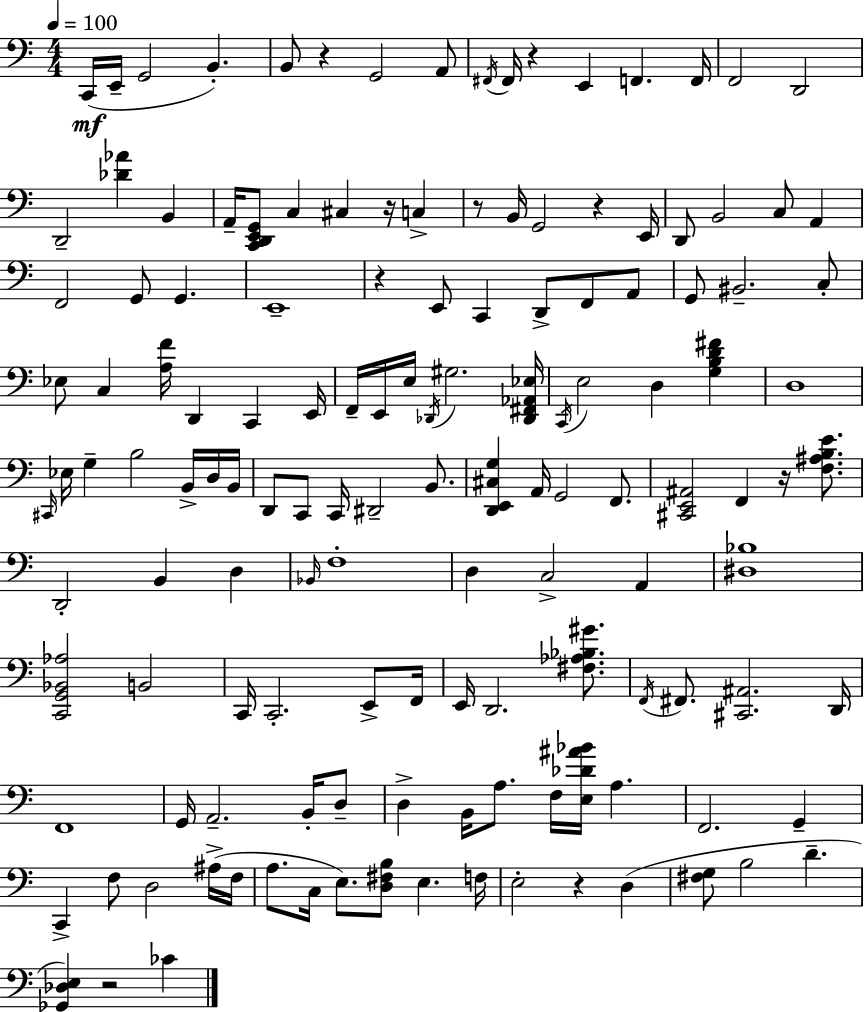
{
  \clef bass
  \numericTimeSignature
  \time 4/4
  \key a \minor
  \tempo 4 = 100
  c,16(\mf e,16-- g,2 b,4.-.) | b,8 r4 g,2 a,8 | \acciaccatura { fis,16 } fis,16 r4 e,4 f,4. f,16 | f,2 d,2 | \break d,2-- <des' aes'>4 b,4 | a,16-- <c, d, e, g,>8 c4 cis4 r16 c4-> | r8 b,16 g,2 r4 e,16 | d,8 b,2 c8 a,4 | \break f,2 g,8 g,4. | e,1-- | r4 e,8 c,4 d,8-> f,8 a,8 | g,8 bis,2.-- c8-. | \break ees8 c4 <a f'>16 d,4 c,4 e,16 | f,16-- e,16 e16 \acciaccatura { des,16 } gis2. <des, fis, aes, ees>16 | \acciaccatura { c,16 } e2 d4 <g b d' fis'>4 | d1 | \break \grace { cis,16 } ees16 g4-- b2 b,16-> d16 b,16 | d,8 c,8 c,16 dis,2-- b,8. | <d, e, cis g>4 a,16 g,2 f,8. | <cis, e, ais,>2 f,4 r16 <f ais b e'>8. | \break d,2-. b,4 d4 | \grace { bes,16 } f1-. | d4 c2-> a,4 | <dis bes>1 | \break <c, g, bes, aes>2 b,2 | c,16 c,2.-. e,8-> f,16 | e,16 d,2. <fis aes bes gis'>8. | \acciaccatura { f,16 } fis,8. <cis, ais,>2. d,16 | \break f,1 | g,16 a,2.-- b,16-. d8-- | d4-> b,16 a8. f16 <e des' ais' bes'>16 a4. | f,2. g,4-- | \break c,4-> f8 d2 ais16->( f16 | a8. c16 e8.) <d fis b>8 e4. f16 | e2-. r4 d4( | <fis g>8 b2 d'4.-- | \break <ges, des e>4) r2 ces'4 | \bar "|."
}